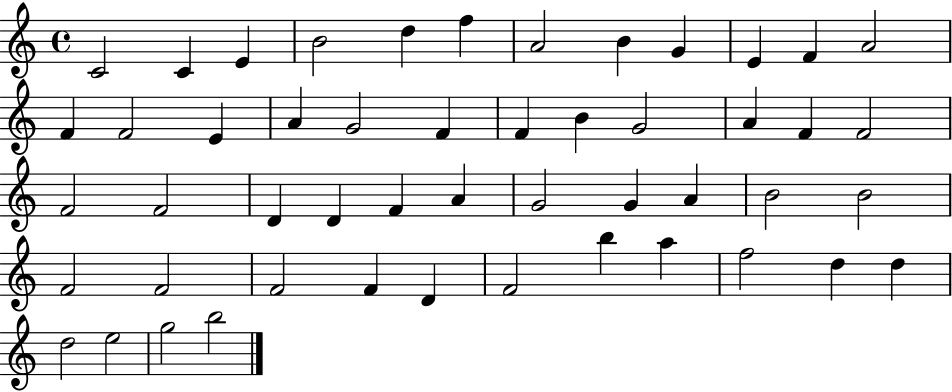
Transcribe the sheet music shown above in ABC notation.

X:1
T:
M:C
L:1/8
K:C
C4 C2 E2 | B4 d2 f2 | A4 B2 G2 | E2 F2 A4 |
F2 F4 E2 | A2 G4 F2 | F2 B2 G4 | A2 F2 F4 |
F4 F4 | D2 D2 F2 A2 | G4 G2 A2 | B4 B4 |
F4 F4 | F4 F2 D2 | F4 b2 a2 | f4 d2 d2 |
d4 e4 | g4 b4 |]